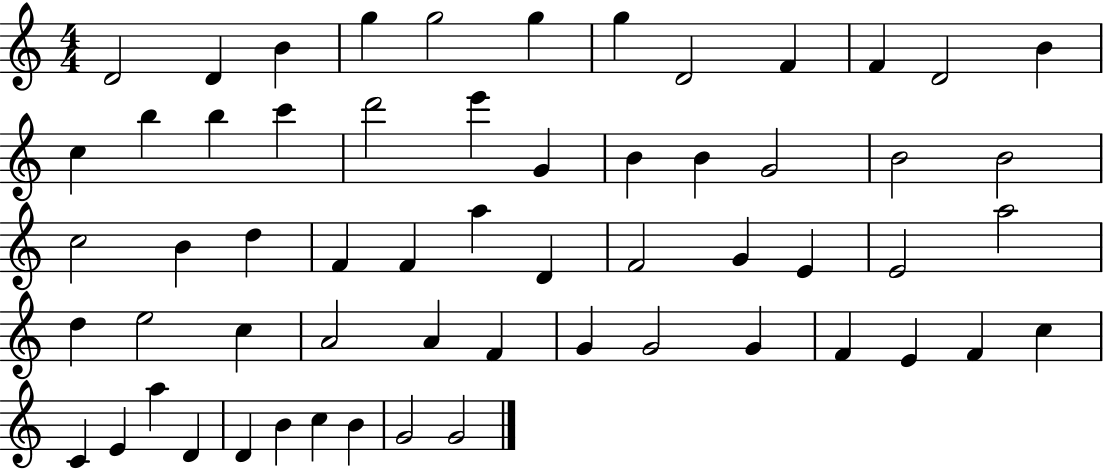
D4/h D4/q B4/q G5/q G5/h G5/q G5/q D4/h F4/q F4/q D4/h B4/q C5/q B5/q B5/q C6/q D6/h E6/q G4/q B4/q B4/q G4/h B4/h B4/h C5/h B4/q D5/q F4/q F4/q A5/q D4/q F4/h G4/q E4/q E4/h A5/h D5/q E5/h C5/q A4/h A4/q F4/q G4/q G4/h G4/q F4/q E4/q F4/q C5/q C4/q E4/q A5/q D4/q D4/q B4/q C5/q B4/q G4/h G4/h